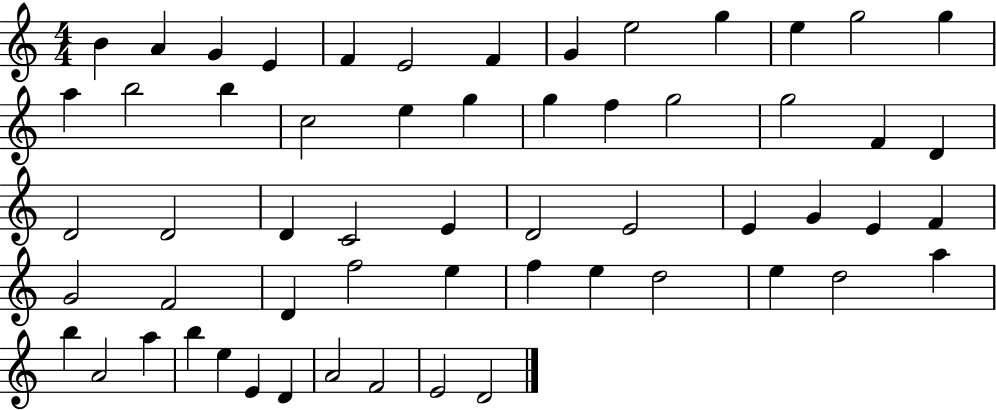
{
  \clef treble
  \numericTimeSignature
  \time 4/4
  \key c \major
  b'4 a'4 g'4 e'4 | f'4 e'2 f'4 | g'4 e''2 g''4 | e''4 g''2 g''4 | \break a''4 b''2 b''4 | c''2 e''4 g''4 | g''4 f''4 g''2 | g''2 f'4 d'4 | \break d'2 d'2 | d'4 c'2 e'4 | d'2 e'2 | e'4 g'4 e'4 f'4 | \break g'2 f'2 | d'4 f''2 e''4 | f''4 e''4 d''2 | e''4 d''2 a''4 | \break b''4 a'2 a''4 | b''4 e''4 e'4 d'4 | a'2 f'2 | e'2 d'2 | \break \bar "|."
}